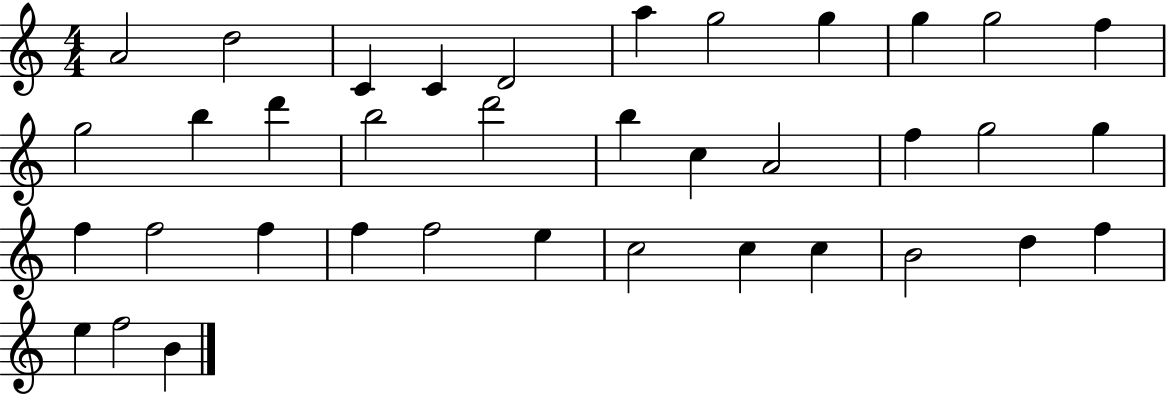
A4/h D5/h C4/q C4/q D4/h A5/q G5/h G5/q G5/q G5/h F5/q G5/h B5/q D6/q B5/h D6/h B5/q C5/q A4/h F5/q G5/h G5/q F5/q F5/h F5/q F5/q F5/h E5/q C5/h C5/q C5/q B4/h D5/q F5/q E5/q F5/h B4/q